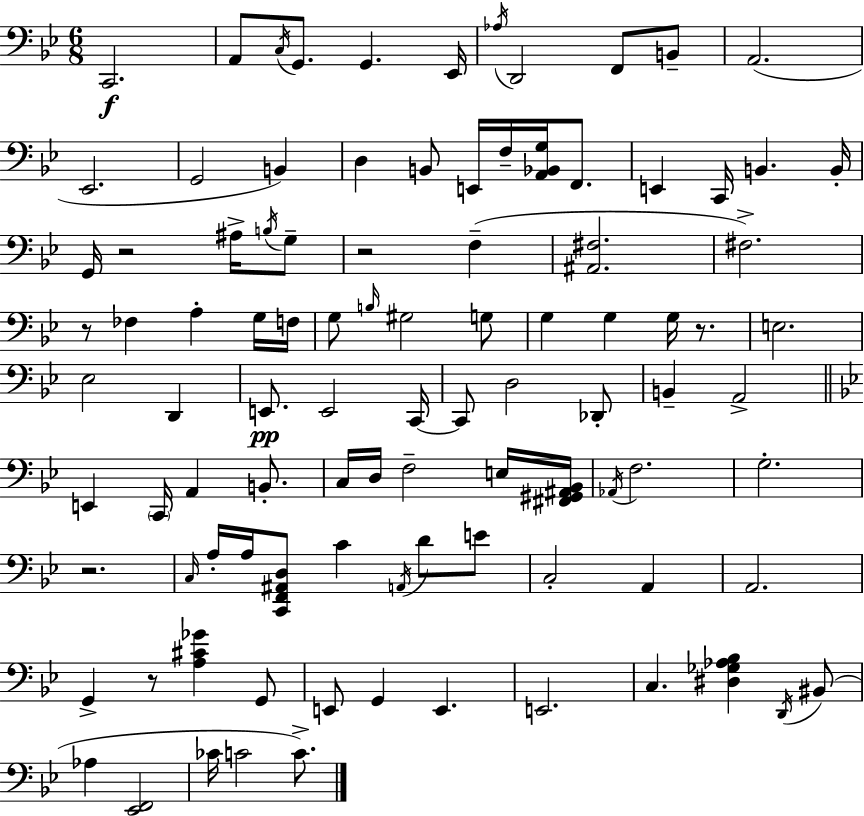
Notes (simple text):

C2/h. A2/e {C3/s} G2/e. G2/q. Eb2/s {Ab3/s} D2/h F2/e B2/e A2/h. Eb2/h. G2/h B2/q D3/q B2/e E2/s F3/s [A2,Bb2,G3]/s F2/e. E2/q C2/s B2/q. B2/s G2/s R/h A#3/s {B3/s} G3/e R/h F3/q [A#2,F#3]/h. F#3/h. R/e Fb3/q A3/q G3/s F3/s G3/e {B3/s} G#3/h G3/e G3/q G3/q G3/s R/e. E3/h. Eb3/h D2/q E2/e. E2/h C2/s C2/e D3/h Db2/e B2/q A2/h E2/q C2/s A2/q B2/e. C3/s D3/s F3/h E3/s [F#2,G#2,A#2,Bb2]/s {Ab2/s} F3/h. G3/h. R/h. {C3/s} A3/s A3/s [C2,F2,A#2,D3]/e C4/q {A2/s} D4/e E4/e C3/h A2/q A2/h. G2/q R/e [A3,C#4,Gb4]/q G2/e E2/e G2/q E2/q. E2/h. C3/q. [D#3,Gb3,Ab3,Bb3]/q {D2/s} B#2/e Ab3/q [Eb2,F2]/h Cb4/s C4/h C4/e.